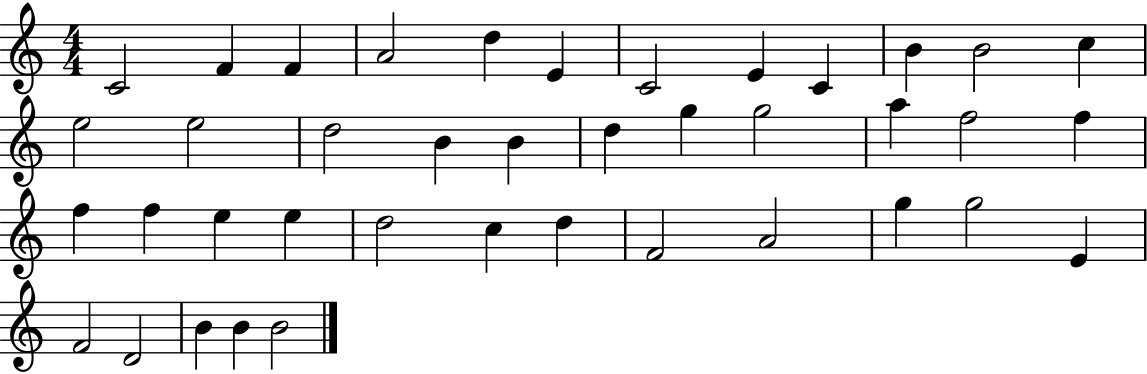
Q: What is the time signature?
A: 4/4